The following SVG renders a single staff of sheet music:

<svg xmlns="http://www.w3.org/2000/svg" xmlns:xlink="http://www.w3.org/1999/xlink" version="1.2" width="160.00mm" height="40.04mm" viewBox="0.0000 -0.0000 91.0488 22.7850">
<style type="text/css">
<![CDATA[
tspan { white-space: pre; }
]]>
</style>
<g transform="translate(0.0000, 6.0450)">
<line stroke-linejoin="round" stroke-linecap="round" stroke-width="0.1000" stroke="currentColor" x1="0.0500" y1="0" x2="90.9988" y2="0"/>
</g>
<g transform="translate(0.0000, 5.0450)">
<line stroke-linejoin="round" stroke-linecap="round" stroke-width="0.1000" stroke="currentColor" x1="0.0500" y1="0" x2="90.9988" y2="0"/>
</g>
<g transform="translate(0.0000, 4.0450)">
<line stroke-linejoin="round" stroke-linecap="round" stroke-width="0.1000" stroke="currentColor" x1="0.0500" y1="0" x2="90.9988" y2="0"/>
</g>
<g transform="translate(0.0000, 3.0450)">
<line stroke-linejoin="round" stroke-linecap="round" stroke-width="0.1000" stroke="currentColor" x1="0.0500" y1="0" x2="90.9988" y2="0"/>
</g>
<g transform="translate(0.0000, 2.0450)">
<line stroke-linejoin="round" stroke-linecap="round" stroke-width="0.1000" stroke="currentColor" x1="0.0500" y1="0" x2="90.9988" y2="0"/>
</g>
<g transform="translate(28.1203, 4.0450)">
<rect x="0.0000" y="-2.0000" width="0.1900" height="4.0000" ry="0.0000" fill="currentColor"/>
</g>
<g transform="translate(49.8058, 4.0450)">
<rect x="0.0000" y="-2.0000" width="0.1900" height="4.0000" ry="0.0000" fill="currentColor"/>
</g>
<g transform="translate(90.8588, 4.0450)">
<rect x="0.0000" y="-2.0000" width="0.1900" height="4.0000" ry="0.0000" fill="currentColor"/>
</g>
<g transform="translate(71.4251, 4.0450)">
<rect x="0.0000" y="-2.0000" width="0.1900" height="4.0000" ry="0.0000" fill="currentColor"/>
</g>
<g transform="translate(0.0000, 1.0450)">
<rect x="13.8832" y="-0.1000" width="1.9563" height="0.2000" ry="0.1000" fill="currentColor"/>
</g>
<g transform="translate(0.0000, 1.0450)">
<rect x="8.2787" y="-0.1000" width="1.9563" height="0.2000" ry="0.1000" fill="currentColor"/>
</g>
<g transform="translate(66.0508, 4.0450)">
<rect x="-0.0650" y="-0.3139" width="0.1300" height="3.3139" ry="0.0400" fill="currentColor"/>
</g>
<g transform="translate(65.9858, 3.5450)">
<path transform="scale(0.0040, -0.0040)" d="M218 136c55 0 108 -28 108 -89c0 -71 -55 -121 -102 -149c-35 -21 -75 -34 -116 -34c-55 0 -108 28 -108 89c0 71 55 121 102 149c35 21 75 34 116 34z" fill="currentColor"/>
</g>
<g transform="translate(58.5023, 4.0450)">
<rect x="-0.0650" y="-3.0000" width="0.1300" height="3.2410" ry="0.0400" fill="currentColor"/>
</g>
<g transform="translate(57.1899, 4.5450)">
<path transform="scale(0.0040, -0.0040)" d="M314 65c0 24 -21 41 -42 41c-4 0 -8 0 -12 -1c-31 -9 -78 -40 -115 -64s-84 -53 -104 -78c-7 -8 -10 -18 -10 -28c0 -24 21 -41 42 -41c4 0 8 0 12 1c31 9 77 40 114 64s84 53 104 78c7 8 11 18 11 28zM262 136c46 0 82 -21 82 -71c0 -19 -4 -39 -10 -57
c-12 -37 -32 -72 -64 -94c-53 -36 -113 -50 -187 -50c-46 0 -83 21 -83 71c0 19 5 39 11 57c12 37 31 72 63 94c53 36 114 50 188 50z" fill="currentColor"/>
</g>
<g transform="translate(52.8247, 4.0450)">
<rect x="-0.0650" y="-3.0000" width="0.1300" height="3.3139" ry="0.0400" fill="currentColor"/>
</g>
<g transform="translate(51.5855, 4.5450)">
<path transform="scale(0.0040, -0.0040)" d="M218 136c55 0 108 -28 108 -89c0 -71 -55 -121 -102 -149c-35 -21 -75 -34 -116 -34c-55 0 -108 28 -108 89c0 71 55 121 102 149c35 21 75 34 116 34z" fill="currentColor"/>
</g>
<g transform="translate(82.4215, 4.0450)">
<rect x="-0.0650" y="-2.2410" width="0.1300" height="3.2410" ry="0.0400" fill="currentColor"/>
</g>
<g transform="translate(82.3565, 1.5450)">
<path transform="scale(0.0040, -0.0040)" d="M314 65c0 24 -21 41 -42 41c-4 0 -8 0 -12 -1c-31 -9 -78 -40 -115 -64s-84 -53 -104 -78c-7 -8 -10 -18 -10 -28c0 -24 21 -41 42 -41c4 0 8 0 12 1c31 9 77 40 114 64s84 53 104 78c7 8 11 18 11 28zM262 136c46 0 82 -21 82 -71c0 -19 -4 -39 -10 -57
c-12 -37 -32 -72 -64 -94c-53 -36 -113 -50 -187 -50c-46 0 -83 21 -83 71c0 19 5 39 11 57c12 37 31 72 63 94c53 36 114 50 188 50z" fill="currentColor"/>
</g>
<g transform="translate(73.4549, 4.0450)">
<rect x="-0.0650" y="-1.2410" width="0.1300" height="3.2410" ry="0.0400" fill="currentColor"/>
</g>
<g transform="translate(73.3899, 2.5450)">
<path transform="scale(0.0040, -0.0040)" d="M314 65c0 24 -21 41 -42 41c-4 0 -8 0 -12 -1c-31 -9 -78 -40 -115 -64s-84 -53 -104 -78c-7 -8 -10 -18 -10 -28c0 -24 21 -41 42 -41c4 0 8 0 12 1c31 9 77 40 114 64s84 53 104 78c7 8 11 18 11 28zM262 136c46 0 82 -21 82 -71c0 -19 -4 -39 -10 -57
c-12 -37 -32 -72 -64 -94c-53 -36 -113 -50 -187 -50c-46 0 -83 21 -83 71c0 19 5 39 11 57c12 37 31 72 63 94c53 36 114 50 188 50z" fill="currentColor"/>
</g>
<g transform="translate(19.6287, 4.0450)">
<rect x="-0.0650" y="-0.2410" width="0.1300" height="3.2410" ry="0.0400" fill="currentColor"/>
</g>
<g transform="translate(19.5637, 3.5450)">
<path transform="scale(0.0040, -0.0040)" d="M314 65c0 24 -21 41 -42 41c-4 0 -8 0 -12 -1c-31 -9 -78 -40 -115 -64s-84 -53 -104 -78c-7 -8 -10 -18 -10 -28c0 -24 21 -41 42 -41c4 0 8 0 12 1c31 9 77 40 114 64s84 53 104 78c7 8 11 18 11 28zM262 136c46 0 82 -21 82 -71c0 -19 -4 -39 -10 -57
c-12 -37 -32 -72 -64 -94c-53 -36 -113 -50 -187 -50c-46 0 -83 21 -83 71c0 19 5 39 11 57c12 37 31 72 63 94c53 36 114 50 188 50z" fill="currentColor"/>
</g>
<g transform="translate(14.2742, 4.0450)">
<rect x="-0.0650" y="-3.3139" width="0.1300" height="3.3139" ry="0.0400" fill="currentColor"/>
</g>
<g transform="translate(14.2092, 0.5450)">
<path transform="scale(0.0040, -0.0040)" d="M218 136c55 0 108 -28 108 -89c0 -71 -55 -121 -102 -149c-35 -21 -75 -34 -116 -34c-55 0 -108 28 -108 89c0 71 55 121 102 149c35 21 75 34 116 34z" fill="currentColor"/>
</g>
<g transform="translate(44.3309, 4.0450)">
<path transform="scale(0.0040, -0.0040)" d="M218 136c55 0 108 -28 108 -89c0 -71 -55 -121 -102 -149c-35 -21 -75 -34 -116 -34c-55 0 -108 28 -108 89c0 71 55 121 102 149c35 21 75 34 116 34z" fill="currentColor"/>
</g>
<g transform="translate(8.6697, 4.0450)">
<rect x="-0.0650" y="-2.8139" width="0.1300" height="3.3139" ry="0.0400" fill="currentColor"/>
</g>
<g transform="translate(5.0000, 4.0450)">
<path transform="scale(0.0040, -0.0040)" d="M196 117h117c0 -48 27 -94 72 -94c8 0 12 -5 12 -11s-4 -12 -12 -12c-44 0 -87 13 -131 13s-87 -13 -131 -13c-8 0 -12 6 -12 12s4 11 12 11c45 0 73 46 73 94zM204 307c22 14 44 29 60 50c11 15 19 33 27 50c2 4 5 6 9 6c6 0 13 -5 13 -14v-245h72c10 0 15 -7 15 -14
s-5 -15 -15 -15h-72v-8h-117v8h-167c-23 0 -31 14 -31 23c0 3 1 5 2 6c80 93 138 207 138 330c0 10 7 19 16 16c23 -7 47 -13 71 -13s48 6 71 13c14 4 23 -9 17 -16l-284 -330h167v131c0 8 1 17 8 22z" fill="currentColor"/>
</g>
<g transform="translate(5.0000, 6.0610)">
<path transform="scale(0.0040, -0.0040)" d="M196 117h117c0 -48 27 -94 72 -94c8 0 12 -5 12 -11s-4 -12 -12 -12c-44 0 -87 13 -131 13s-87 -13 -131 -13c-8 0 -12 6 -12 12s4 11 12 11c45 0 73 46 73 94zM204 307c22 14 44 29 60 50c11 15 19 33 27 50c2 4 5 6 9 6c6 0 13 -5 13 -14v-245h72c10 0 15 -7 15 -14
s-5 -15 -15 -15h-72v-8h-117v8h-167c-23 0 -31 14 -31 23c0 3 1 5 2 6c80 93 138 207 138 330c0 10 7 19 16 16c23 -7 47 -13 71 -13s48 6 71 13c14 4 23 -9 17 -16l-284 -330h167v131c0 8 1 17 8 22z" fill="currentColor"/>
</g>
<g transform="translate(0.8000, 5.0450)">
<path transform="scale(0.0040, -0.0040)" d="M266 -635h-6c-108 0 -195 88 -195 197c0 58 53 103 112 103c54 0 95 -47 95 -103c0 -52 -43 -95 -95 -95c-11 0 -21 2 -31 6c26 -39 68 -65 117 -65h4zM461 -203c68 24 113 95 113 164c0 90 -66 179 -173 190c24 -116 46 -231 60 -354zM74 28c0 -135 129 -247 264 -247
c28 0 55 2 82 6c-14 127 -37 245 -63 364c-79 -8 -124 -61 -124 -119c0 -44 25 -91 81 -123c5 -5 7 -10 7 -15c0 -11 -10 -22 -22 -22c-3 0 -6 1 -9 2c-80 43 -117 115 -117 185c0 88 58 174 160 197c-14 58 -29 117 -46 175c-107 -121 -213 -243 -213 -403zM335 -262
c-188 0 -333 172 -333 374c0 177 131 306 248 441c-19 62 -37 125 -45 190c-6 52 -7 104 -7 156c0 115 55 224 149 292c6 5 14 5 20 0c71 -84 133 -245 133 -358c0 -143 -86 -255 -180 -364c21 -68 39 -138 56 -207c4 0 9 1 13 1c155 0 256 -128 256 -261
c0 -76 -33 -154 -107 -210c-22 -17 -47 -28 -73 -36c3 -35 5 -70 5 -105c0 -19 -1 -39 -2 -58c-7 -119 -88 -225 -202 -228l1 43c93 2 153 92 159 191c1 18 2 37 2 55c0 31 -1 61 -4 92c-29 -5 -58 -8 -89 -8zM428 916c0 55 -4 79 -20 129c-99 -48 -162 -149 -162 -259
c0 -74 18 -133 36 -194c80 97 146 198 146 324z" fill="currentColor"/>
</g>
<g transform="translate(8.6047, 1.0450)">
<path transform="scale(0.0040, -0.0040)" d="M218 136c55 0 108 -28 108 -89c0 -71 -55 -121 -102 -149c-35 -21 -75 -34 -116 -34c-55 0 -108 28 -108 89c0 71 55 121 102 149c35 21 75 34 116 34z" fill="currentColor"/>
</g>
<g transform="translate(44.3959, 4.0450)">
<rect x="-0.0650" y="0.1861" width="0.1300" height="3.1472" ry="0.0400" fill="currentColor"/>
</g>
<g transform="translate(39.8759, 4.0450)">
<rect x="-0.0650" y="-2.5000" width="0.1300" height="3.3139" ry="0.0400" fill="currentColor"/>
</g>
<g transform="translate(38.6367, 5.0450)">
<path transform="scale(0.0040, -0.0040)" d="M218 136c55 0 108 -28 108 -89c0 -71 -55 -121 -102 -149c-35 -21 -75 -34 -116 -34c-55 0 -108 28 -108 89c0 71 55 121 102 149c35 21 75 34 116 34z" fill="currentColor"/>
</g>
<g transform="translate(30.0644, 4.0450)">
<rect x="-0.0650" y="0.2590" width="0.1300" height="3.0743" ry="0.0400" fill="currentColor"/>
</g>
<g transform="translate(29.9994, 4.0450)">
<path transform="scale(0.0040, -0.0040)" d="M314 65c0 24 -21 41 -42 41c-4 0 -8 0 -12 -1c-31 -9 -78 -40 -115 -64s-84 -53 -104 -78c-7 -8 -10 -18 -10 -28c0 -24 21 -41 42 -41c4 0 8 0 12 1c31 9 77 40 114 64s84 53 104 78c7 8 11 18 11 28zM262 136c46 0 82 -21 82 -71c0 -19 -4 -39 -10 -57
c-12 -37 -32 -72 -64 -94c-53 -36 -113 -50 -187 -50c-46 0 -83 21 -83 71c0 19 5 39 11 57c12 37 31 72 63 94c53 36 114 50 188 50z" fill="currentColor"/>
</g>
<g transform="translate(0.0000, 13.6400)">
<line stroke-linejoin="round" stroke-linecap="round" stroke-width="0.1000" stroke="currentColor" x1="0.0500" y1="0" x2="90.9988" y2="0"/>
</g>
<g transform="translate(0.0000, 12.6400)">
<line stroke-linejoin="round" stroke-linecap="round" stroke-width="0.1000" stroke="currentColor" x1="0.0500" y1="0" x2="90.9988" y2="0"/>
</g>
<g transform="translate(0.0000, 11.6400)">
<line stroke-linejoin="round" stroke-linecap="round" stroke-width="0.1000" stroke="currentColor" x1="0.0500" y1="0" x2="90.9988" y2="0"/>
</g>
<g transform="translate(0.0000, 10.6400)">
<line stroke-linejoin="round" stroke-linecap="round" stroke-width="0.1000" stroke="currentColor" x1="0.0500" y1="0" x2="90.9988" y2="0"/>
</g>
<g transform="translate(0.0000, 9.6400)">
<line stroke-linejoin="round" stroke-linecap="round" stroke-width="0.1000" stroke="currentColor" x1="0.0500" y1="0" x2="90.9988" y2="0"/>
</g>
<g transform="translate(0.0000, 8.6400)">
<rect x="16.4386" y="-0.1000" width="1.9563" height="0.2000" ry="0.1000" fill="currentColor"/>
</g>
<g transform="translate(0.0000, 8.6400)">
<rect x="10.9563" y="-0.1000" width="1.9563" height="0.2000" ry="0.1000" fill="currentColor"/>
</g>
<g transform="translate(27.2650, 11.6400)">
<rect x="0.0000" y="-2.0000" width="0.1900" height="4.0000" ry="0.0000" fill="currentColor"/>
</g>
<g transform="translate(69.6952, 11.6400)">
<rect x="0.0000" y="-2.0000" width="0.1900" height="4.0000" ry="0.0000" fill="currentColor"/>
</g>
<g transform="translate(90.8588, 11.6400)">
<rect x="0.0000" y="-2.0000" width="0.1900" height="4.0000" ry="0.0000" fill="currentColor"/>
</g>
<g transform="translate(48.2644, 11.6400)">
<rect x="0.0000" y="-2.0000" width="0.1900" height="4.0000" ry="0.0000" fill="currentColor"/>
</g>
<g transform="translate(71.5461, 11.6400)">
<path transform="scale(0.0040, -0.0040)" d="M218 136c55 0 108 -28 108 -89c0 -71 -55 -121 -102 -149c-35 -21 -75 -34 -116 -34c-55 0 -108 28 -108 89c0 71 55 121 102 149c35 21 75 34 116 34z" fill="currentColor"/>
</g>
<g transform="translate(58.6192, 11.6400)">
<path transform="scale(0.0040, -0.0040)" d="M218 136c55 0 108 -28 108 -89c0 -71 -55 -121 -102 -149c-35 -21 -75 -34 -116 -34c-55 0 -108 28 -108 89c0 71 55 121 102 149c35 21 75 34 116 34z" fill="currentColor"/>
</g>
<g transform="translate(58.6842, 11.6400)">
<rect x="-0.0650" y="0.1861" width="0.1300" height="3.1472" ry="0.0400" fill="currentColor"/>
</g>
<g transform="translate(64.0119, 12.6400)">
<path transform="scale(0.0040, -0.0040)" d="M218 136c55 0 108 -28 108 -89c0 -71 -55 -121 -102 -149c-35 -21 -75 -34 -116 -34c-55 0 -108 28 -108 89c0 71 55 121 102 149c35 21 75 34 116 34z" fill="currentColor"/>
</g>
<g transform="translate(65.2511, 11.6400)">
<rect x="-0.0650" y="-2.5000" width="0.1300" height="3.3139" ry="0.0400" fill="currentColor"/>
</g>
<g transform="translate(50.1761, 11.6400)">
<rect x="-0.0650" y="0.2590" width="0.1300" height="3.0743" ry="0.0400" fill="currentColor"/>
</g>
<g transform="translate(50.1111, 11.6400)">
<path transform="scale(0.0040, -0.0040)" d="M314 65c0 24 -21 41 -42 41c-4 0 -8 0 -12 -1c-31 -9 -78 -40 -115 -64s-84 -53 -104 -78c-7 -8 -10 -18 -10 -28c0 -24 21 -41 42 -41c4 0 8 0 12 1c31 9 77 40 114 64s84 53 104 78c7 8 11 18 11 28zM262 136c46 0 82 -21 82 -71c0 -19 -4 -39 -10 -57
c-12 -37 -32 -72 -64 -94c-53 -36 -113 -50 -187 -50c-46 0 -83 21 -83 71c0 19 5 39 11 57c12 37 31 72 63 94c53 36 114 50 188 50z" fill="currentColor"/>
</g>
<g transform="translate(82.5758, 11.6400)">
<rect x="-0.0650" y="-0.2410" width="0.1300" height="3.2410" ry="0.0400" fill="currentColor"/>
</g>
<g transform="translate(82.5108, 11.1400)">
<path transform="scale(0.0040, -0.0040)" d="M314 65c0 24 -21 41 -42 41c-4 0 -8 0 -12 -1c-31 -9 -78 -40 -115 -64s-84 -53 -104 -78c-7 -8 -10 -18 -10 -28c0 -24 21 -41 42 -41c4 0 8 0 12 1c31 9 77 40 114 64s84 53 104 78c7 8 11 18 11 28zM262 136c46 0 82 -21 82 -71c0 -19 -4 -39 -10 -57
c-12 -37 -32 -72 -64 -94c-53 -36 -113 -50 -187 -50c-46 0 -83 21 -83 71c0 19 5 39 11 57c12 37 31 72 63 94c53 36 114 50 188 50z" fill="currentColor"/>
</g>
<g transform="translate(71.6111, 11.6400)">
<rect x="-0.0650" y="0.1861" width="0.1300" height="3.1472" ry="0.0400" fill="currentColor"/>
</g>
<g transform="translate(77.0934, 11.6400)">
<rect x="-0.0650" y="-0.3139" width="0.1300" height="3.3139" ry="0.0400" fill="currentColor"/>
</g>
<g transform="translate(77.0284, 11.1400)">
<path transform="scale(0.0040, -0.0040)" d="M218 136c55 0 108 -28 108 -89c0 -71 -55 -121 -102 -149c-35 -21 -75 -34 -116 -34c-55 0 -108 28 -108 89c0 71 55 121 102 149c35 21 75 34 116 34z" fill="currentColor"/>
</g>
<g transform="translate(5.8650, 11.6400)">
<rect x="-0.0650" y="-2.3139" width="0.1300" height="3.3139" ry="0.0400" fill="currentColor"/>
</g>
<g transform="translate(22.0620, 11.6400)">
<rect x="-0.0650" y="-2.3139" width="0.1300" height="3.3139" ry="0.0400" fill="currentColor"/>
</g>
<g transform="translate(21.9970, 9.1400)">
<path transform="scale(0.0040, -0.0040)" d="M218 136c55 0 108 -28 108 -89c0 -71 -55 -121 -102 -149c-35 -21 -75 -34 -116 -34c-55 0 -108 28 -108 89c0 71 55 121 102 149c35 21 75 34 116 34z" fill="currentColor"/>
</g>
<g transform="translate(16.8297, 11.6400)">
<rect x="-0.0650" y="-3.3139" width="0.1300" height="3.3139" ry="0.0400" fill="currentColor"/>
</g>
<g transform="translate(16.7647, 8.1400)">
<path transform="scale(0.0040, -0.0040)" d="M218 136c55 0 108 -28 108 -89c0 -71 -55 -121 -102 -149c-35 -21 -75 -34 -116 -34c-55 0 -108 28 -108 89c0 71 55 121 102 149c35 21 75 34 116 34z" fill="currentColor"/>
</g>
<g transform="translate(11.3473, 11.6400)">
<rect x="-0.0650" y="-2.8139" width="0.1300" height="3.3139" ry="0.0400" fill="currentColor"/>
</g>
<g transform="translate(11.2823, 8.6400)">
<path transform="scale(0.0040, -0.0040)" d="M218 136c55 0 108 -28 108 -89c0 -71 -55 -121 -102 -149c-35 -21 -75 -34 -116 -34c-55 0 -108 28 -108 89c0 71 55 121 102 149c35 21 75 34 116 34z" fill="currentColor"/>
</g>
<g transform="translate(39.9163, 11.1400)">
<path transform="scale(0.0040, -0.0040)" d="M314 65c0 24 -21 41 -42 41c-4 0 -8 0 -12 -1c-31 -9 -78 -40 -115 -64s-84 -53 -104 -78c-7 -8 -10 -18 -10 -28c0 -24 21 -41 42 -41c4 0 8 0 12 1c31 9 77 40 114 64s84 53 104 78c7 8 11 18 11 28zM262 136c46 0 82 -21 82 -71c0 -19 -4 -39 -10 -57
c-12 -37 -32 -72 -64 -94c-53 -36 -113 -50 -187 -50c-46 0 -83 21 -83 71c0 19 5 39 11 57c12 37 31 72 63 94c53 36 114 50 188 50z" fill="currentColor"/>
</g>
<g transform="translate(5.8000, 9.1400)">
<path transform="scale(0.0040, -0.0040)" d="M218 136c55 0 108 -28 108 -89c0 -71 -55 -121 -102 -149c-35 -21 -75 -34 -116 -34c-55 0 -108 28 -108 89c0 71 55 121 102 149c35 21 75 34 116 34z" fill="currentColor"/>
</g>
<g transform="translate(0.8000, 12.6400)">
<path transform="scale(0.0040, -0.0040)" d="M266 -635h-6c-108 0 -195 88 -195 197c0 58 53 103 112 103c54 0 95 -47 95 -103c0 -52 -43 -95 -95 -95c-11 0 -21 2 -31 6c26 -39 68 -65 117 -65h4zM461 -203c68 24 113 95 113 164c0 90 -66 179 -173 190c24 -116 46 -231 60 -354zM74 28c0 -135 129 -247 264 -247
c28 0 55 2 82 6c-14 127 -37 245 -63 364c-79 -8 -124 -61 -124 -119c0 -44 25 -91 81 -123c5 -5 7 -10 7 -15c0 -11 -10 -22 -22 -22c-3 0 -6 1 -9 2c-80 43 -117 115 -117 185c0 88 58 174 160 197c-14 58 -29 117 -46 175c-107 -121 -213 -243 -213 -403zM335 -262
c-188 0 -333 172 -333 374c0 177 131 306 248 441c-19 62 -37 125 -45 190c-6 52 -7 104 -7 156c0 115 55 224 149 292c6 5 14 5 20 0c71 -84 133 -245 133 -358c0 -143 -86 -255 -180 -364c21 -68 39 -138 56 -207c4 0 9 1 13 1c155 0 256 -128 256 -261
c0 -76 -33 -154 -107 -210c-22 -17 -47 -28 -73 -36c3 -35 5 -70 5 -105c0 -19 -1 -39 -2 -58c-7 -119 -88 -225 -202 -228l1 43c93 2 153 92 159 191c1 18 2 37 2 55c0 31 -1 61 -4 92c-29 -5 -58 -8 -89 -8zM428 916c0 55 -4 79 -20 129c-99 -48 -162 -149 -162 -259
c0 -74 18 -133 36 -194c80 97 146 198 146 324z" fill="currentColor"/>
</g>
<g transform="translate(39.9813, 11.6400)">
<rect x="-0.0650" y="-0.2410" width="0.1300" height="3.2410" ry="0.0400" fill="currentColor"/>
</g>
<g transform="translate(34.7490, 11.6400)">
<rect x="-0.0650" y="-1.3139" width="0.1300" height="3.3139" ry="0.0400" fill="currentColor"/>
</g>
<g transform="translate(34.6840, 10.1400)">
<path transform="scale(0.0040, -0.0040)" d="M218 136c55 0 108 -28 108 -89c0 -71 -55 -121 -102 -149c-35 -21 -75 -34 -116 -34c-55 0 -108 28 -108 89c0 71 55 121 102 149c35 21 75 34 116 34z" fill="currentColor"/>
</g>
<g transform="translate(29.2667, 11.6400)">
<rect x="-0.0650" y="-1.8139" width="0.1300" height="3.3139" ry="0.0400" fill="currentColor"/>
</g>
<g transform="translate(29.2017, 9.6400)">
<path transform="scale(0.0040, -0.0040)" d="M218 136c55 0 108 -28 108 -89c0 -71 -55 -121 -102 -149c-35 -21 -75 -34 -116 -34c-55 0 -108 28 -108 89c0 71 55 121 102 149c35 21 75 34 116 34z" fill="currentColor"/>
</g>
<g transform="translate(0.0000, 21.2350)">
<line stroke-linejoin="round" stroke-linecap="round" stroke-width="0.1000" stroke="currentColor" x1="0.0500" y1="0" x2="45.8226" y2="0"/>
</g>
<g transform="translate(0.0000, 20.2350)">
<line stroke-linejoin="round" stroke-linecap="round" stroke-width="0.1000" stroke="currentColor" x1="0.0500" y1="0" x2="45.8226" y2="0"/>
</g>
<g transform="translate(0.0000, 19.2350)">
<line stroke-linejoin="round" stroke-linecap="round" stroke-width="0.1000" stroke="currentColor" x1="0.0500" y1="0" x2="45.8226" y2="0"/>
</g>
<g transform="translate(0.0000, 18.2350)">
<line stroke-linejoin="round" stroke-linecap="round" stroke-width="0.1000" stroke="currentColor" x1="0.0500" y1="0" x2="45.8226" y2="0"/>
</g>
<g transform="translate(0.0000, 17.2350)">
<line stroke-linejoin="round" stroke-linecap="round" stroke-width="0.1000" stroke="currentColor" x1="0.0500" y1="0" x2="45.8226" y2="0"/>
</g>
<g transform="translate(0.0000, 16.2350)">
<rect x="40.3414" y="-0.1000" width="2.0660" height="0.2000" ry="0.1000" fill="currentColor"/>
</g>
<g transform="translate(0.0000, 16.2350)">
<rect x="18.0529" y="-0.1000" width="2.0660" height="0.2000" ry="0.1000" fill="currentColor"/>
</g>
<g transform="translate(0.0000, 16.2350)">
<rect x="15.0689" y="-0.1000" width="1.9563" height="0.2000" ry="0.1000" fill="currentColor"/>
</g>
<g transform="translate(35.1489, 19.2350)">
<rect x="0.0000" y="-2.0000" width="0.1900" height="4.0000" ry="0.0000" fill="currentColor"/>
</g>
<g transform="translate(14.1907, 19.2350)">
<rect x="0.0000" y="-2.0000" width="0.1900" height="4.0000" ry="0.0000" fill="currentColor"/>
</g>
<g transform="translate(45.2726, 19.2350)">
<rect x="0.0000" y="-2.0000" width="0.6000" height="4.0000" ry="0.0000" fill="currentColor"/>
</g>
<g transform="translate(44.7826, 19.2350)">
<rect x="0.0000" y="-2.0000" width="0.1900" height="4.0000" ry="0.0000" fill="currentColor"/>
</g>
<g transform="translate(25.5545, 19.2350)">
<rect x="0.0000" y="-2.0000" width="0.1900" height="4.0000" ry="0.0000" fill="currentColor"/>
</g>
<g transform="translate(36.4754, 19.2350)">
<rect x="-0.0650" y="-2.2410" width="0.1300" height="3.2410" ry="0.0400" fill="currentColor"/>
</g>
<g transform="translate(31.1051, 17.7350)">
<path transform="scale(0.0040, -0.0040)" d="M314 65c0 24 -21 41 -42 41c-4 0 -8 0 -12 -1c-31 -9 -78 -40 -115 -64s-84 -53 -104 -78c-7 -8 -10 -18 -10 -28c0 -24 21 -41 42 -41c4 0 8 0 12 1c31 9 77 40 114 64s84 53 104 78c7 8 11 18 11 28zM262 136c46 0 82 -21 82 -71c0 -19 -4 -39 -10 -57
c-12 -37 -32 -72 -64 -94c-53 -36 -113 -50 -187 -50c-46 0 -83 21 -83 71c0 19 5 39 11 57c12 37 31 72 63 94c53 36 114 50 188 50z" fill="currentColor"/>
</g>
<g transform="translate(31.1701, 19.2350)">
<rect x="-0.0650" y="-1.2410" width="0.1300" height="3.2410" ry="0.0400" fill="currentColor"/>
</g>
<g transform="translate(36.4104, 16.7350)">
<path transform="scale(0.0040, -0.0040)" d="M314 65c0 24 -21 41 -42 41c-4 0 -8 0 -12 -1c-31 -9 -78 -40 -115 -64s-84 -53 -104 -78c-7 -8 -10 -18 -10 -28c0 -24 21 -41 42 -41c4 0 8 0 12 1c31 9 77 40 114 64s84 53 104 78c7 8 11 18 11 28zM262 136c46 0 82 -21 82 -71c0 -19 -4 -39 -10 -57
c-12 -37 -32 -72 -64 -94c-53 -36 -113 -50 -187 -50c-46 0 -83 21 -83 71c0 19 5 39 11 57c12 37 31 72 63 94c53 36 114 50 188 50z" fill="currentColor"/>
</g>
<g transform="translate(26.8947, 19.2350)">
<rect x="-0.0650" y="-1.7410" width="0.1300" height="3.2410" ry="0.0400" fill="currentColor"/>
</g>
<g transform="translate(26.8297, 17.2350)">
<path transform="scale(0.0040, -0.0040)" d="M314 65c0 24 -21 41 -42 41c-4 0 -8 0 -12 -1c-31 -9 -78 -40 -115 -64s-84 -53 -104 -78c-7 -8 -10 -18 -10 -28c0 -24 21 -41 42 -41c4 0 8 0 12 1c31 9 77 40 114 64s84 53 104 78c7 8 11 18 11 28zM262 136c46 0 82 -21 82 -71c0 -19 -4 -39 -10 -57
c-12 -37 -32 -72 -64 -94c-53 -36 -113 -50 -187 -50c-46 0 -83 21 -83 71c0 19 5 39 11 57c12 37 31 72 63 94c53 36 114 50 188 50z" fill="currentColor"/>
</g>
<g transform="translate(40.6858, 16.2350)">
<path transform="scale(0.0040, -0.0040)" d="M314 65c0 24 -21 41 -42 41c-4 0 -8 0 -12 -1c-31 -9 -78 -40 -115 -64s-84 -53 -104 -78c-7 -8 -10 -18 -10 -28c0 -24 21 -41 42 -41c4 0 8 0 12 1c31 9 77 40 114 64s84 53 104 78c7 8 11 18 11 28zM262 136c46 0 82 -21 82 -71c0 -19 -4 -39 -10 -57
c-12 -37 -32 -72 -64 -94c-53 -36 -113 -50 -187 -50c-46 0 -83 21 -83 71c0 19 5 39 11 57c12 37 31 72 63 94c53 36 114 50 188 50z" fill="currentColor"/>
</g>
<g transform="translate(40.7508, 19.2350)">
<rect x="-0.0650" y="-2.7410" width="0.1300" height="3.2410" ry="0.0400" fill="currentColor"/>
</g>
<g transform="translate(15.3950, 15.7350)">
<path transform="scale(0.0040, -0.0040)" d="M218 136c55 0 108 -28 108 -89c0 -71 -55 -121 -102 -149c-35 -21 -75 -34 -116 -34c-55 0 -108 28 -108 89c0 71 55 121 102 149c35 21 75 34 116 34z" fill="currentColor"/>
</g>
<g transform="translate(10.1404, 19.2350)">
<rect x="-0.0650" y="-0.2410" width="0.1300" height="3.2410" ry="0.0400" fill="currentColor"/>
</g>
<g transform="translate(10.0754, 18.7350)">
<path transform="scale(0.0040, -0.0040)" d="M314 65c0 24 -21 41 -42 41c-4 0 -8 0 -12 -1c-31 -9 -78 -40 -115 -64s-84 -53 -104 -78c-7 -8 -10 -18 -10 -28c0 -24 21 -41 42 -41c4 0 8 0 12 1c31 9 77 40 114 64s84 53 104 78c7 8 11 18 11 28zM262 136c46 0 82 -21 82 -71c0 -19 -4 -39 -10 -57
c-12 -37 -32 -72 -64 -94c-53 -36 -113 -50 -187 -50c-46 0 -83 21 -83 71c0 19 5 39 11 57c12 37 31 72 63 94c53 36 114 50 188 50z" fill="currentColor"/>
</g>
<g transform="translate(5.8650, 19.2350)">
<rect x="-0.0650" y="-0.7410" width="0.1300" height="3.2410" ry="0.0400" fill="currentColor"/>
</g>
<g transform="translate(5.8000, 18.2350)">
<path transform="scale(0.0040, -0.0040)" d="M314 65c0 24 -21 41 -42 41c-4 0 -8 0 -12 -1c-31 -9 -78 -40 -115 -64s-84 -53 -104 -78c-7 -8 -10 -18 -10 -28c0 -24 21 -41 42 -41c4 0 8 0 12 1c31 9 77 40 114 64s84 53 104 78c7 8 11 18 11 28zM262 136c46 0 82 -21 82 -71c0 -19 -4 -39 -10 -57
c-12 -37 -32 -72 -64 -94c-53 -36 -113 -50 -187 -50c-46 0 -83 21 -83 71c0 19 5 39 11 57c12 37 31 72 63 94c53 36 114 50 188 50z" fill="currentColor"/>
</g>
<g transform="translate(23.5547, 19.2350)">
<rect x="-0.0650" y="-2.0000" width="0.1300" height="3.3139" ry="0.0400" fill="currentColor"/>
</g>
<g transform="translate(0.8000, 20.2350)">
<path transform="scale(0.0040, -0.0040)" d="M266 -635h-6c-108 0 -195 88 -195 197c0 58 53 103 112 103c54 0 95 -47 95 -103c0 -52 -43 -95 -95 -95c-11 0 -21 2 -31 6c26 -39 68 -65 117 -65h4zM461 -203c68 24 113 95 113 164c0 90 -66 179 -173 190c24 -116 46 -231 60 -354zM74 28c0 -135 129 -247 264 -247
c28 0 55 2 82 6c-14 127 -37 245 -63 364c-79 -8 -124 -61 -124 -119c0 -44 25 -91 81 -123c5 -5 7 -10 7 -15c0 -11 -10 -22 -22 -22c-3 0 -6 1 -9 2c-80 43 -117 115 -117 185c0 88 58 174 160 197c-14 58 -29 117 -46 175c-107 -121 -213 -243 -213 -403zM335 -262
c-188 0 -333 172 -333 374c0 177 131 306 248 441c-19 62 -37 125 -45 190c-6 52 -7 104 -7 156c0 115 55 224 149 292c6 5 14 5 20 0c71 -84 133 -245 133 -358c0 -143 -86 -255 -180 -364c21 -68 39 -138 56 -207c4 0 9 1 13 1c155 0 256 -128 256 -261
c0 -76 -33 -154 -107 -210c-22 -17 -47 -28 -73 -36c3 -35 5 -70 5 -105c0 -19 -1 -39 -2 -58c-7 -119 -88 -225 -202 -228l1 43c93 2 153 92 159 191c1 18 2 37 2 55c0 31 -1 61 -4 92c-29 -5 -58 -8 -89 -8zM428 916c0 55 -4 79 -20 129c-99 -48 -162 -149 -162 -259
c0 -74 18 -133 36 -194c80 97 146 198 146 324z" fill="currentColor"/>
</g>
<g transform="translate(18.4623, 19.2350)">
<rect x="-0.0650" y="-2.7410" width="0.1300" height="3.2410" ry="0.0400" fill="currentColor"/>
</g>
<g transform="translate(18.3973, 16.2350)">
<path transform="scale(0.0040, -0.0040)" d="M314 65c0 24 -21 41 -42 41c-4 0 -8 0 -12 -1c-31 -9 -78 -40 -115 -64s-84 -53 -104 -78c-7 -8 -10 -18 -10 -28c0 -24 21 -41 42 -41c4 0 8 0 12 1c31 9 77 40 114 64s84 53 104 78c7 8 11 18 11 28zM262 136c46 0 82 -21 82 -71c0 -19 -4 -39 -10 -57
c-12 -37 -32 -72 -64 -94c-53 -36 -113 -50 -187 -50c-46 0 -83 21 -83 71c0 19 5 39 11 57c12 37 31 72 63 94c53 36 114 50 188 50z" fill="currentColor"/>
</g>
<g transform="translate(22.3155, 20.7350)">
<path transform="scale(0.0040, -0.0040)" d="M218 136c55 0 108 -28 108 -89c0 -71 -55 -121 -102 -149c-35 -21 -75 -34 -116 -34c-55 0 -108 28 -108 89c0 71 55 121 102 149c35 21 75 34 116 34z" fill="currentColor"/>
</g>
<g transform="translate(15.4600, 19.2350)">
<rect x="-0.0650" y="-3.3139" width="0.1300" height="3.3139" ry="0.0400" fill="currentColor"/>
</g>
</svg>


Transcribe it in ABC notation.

X:1
T:
M:4/4
L:1/8
K:C
a2 b2 c4 | B4 G2 B2 | A2 A4 c2 | e4 g4 |
g2 a2 b2 g2 | f2 e2 c4 | B4 B2 G2 | B2 c2 c4 |
d4 c4 | b2 a4 F2 | f4 e4 | g4 a4 |]